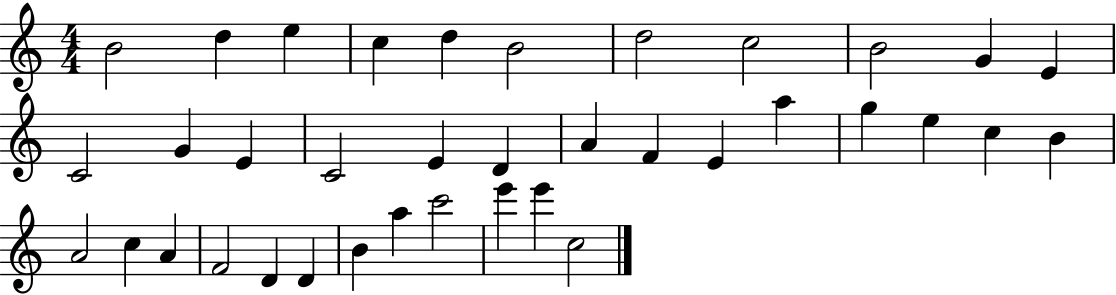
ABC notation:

X:1
T:
M:4/4
L:1/8
K:C
B4 d2 e2 | c2 d2 B4 | d4 c4 | B4 G2 E2 |
C4 G2 E2 | C4 E2 D2 | A2 F2 E2 a2 | g2 e2 c2 B2 |
A4 c2 A2 | F4 D2 D2 | B2 a2 c'4 | e'2 e'2 c4 |]